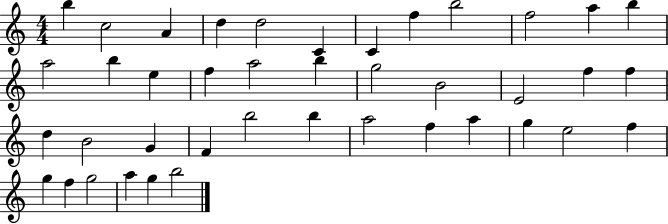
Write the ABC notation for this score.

X:1
T:
M:4/4
L:1/8
K:C
b2 c4 A2 | d2 d4 C2 | C2 f2 b4 | f4 a2 b2 |
a4 b2 e2 | f2 a4 b2 | g4 B4 | E4 f2 f2 |
d2 B4 G2 | F2 b4 b2 | a4 f2 a2 | g2 e4 f2 |
g2 f2 g4 | a2 g2 b4 |]